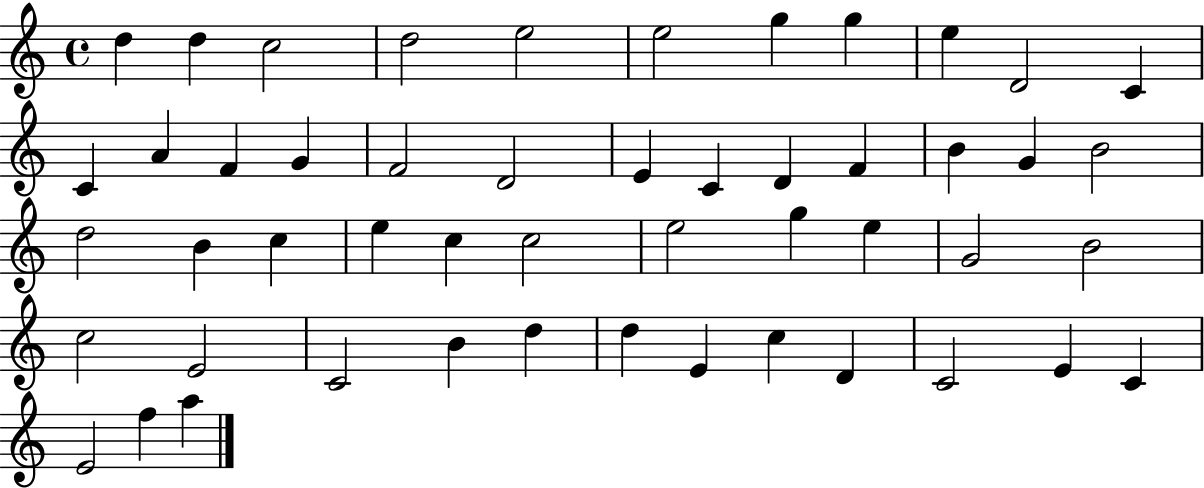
X:1
T:
M:C
L:1/8
K:C
d2 d2 c4 | d4 e4 | e4 g2 g2 | e2 D4 C2 |
C2 A2 F2 G2 | F4 D4 | E2 C2 D2 F2 | B2 G2 B4 |
d4 B2 c2 | e2 c2 c4 | e4 g2 e2 | G4 B4 |
c4 E4 | C4 B2 d2 | d2 E2 c2 D2 | C4 E2 C2 |
E4 f2 a2 |]